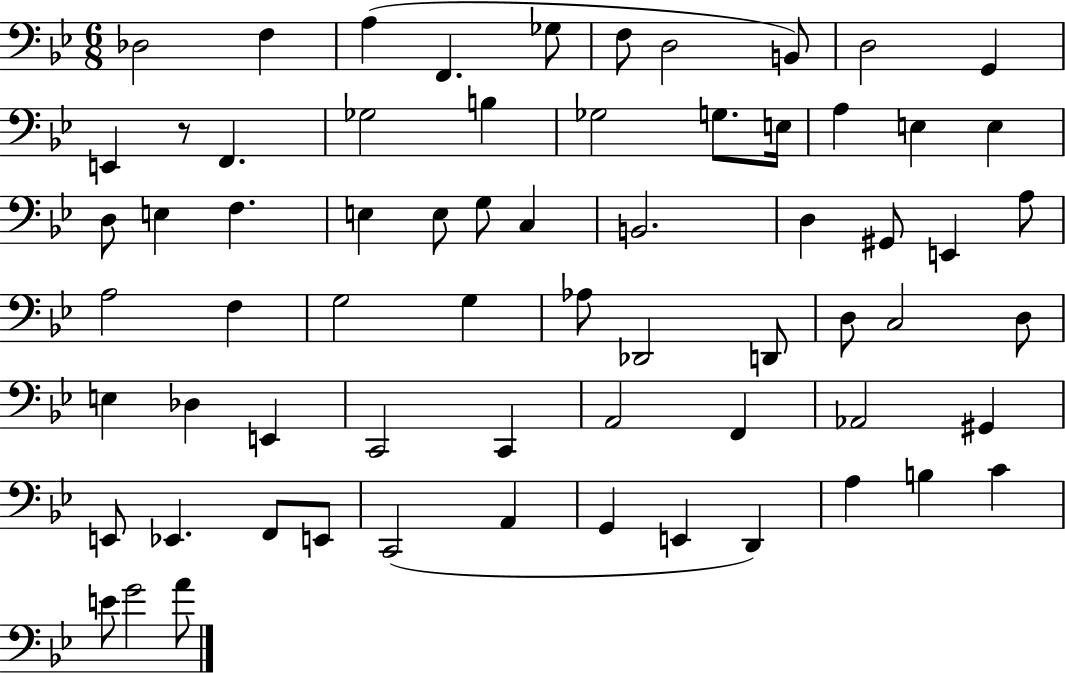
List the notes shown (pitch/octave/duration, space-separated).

Db3/h F3/q A3/q F2/q. Gb3/e F3/e D3/h B2/e D3/h G2/q E2/q R/e F2/q. Gb3/h B3/q Gb3/h G3/e. E3/s A3/q E3/q E3/q D3/e E3/q F3/q. E3/q E3/e G3/e C3/q B2/h. D3/q G#2/e E2/q A3/e A3/h F3/q G3/h G3/q Ab3/e Db2/h D2/e D3/e C3/h D3/e E3/q Db3/q E2/q C2/h C2/q A2/h F2/q Ab2/h G#2/q E2/e Eb2/q. F2/e E2/e C2/h A2/q G2/q E2/q D2/q A3/q B3/q C4/q E4/e G4/h A4/e